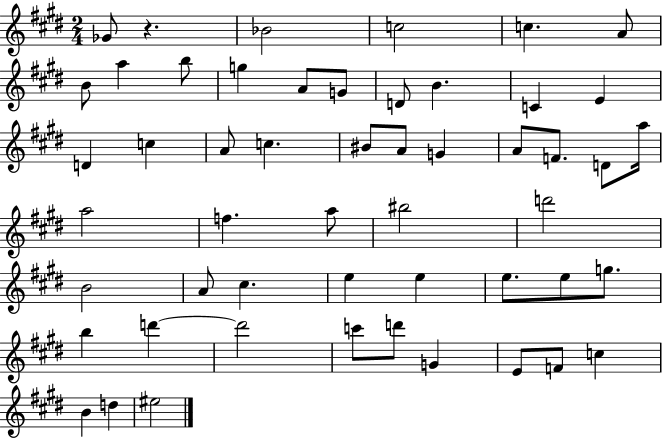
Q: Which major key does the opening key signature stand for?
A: E major